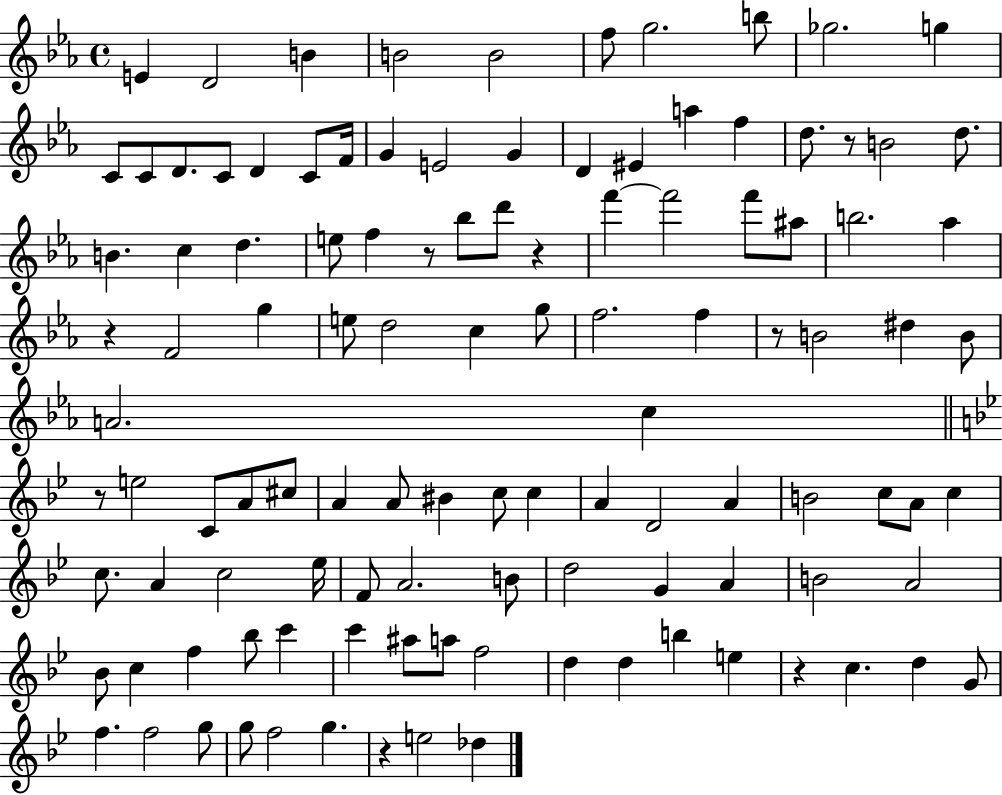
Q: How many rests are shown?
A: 8